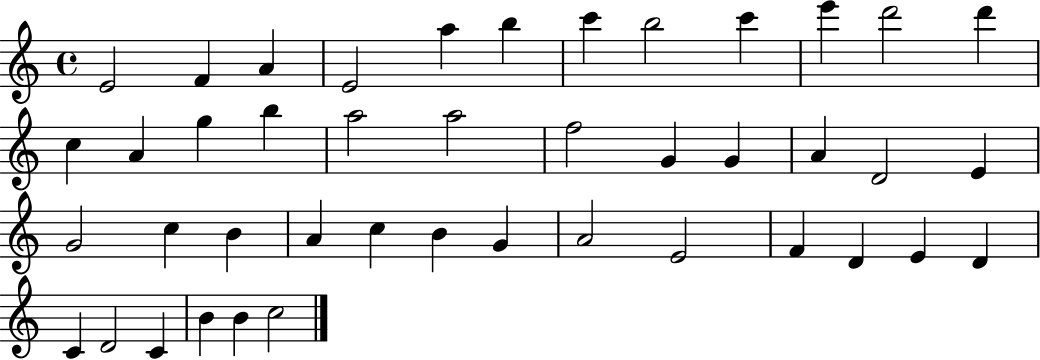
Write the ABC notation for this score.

X:1
T:
M:C
L:1/8
K:C
E4 F2 A2 | E4 a2 b2 | c'2 b4 c'2 | e'2 d'4 d'2 |
c2 A2 g2 b2 | a4 a4 | f4 G2 G2 | A2 D4 E2 |
G4 c2 B2 | A2 c2 B2 G2 | A4 E4 | F2 D2 E2 D2 |
C2 D4 C2 | B2 B2 c4 |]